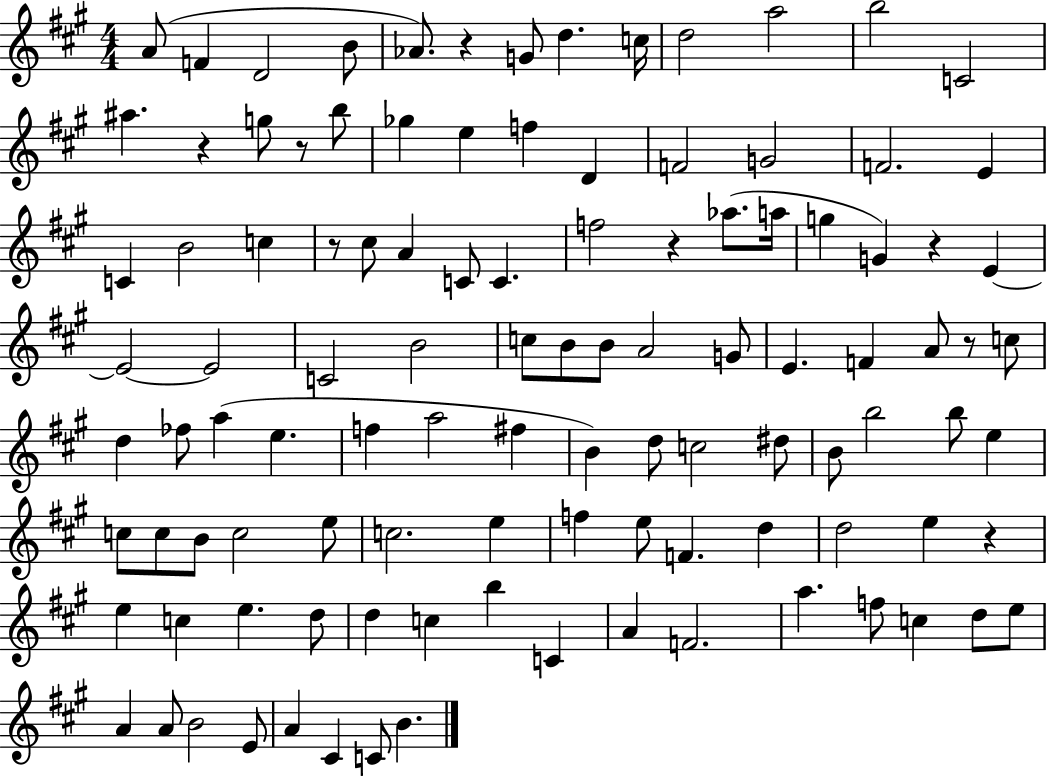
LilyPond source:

{
  \clef treble
  \numericTimeSignature
  \time 4/4
  \key a \major
  a'8( f'4 d'2 b'8 | aes'8.) r4 g'8 d''4. c''16 | d''2 a''2 | b''2 c'2 | \break ais''4. r4 g''8 r8 b''8 | ges''4 e''4 f''4 d'4 | f'2 g'2 | f'2. e'4 | \break c'4 b'2 c''4 | r8 cis''8 a'4 c'8 c'4. | f''2 r4 aes''8.( a''16 | g''4 g'4) r4 e'4~ | \break e'2~ e'2 | c'2 b'2 | c''8 b'8 b'8 a'2 g'8 | e'4. f'4 a'8 r8 c''8 | \break d''4 fes''8 a''4( e''4. | f''4 a''2 fis''4 | b'4) d''8 c''2 dis''8 | b'8 b''2 b''8 e''4 | \break c''8 c''8 b'8 c''2 e''8 | c''2. e''4 | f''4 e''8 f'4. d''4 | d''2 e''4 r4 | \break e''4 c''4 e''4. d''8 | d''4 c''4 b''4 c'4 | a'4 f'2. | a''4. f''8 c''4 d''8 e''8 | \break a'4 a'8 b'2 e'8 | a'4 cis'4 c'8 b'4. | \bar "|."
}